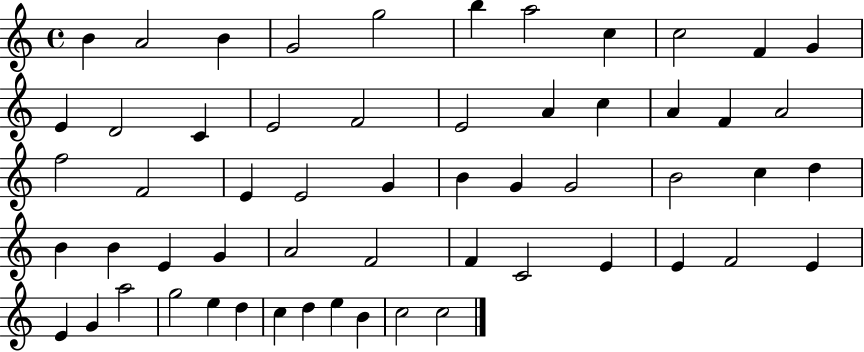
X:1
T:
M:C
L:1/8
K:C
B2 A4 B2 | G4 g4 | b2 a4 c2 | c4 F2 G2 |
E2 D4 C2 | E4 F4 | E4 A2 c2 | A2 F2 A4 |
f4 F4 | E2 E4 G2 | B2 G2 G4 | B4 c2 d2 |
B2 B2 E2 G2 | A4 F4 | F2 C4 E2 | E2 F4 E2 |
E2 G2 a4 | g4 e2 d2 | c2 d2 e2 B2 | c4 c4 |]